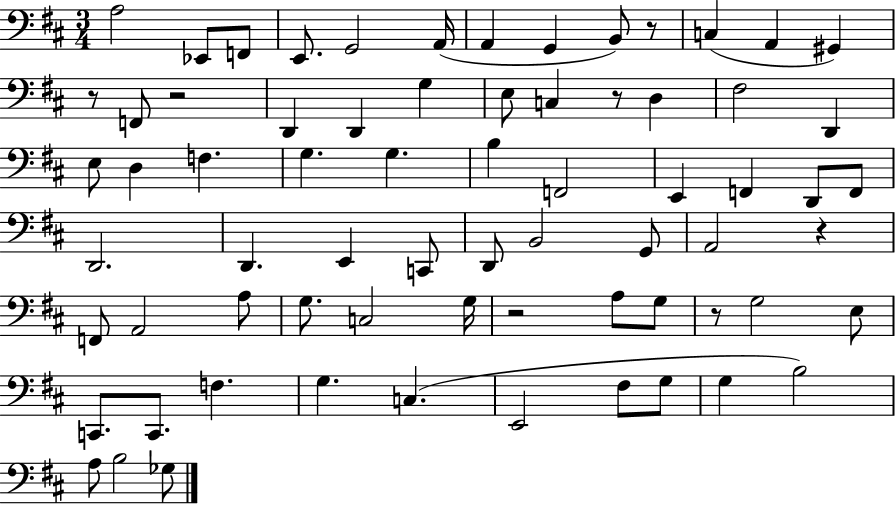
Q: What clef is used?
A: bass